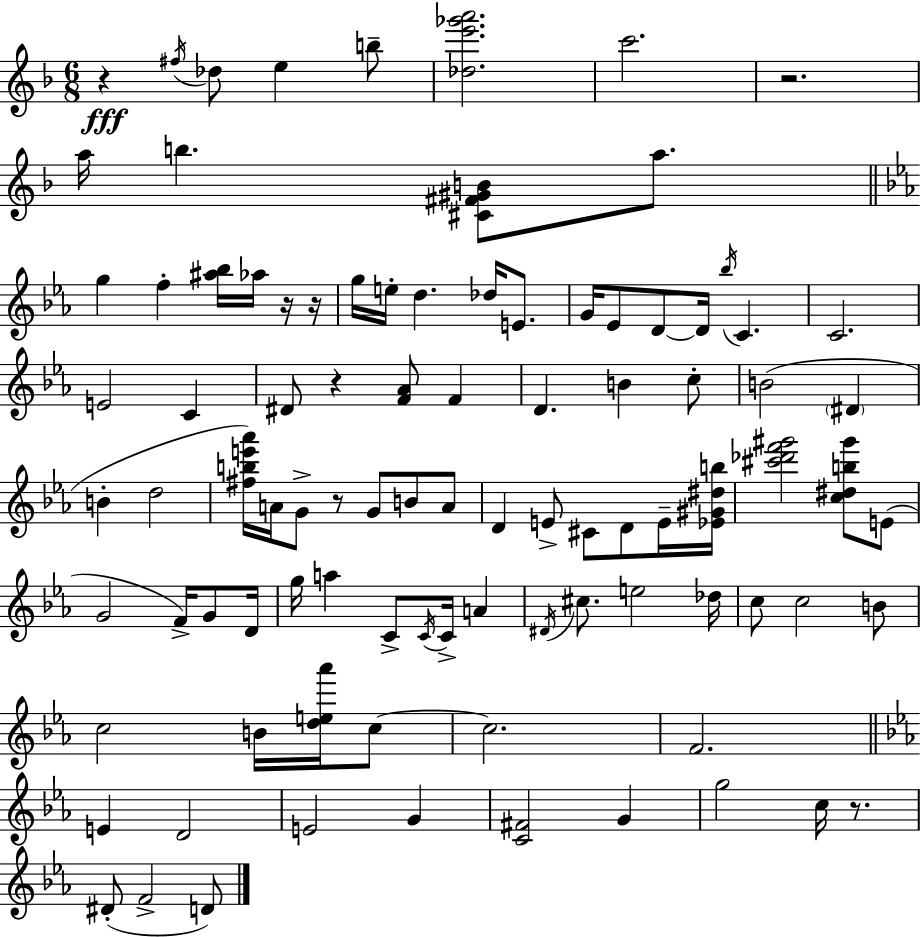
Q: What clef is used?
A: treble